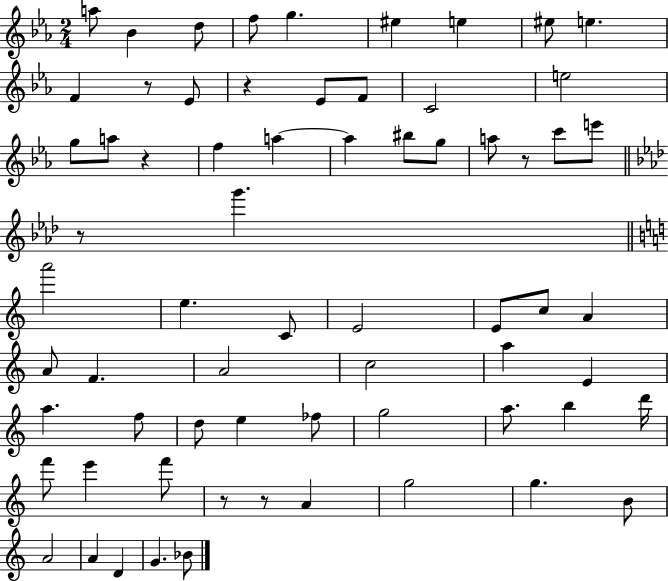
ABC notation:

X:1
T:
M:2/4
L:1/8
K:Eb
=a B2 d | f g3 | ^e2 =e2 | ^e =e3 |
F2 z E | z2 E F | C4 | =e4 |
g =a z2 | f2 =a2- | =a2 ^b g | =a z c' =e' ||
K:Fm
z g'3 ||
K:C
a'4 | e3 C | E4 | E c A2 |
A F3 | A4 | c4 | a2 E2 |
a3 f | d e2 _f | g4 | a3/2 b2 d'/2 |
f' e'2 f' | z z A2 | g4 | g3 B |
A4 | A2 D2 | G3 _B |]